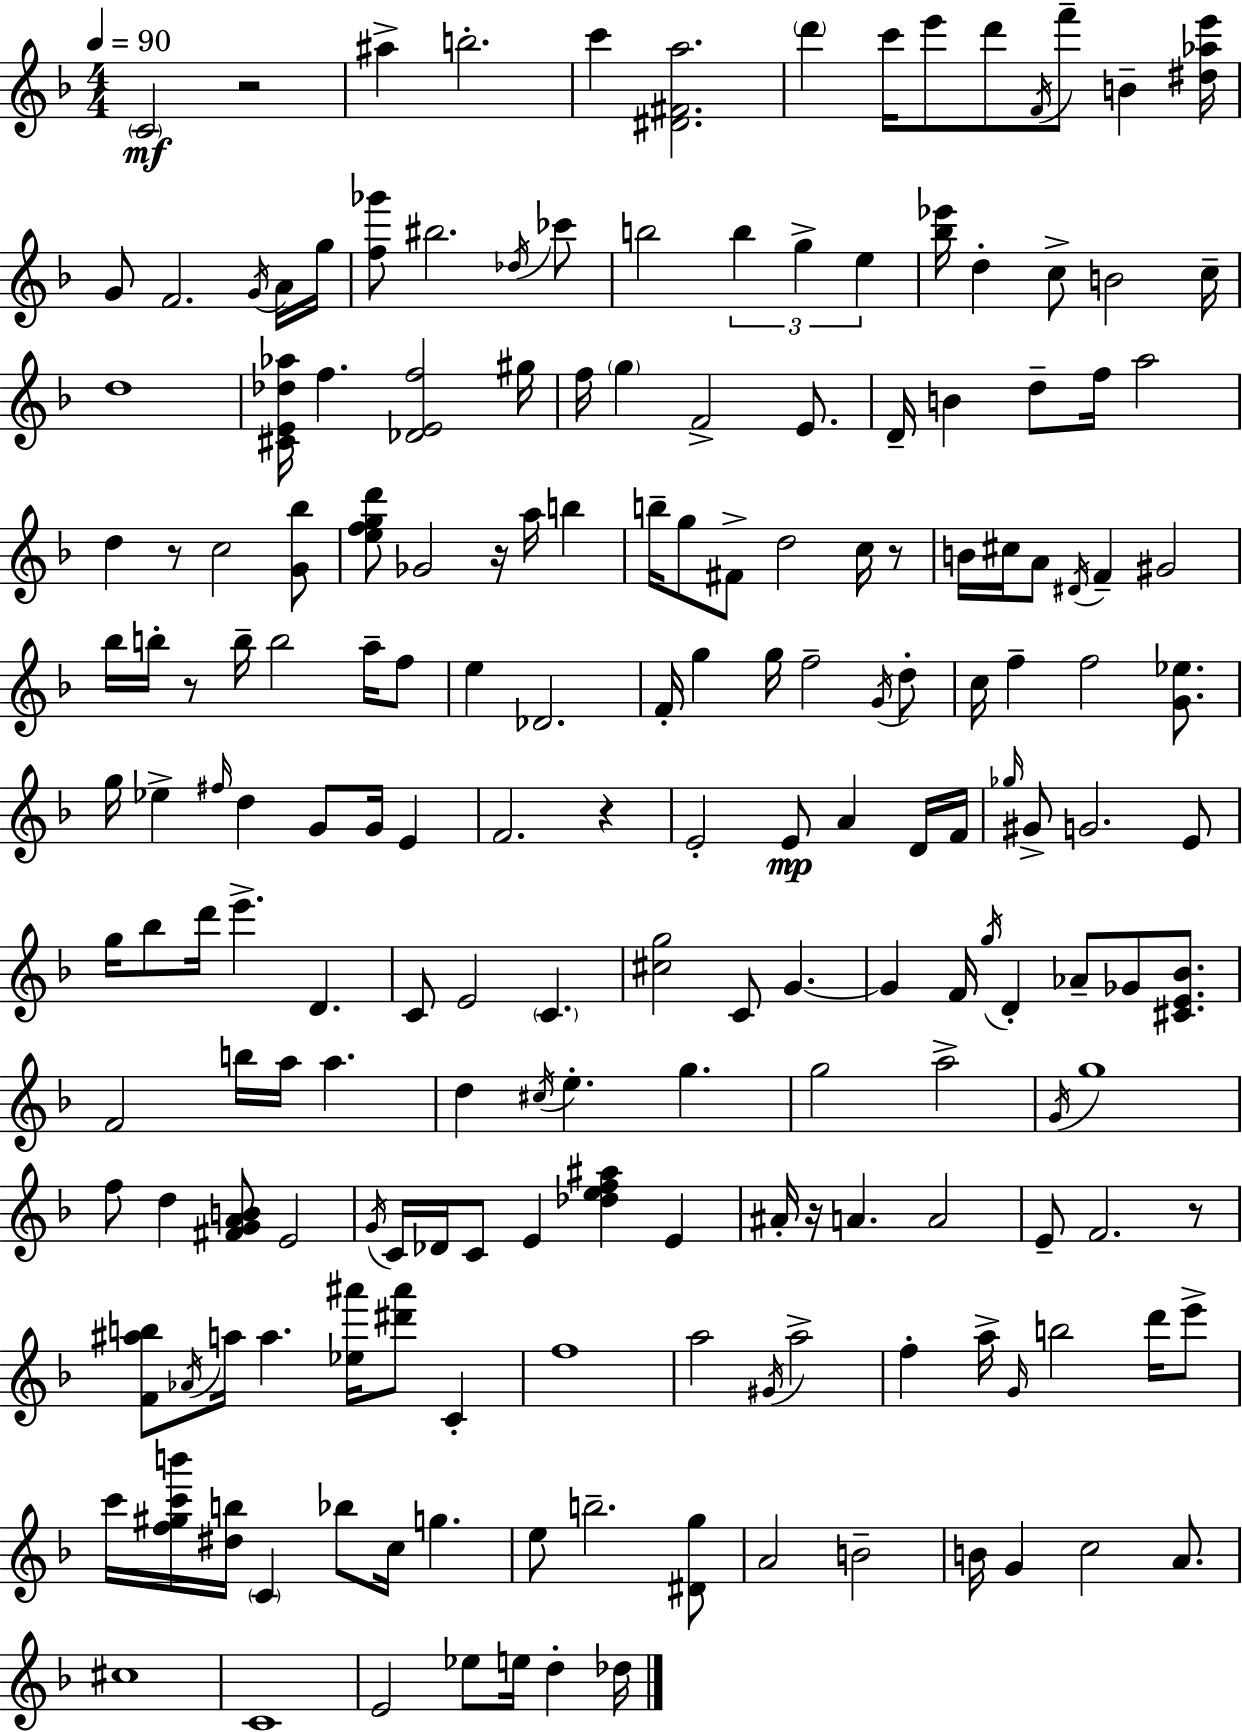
C4/h R/h A#5/q B5/h. C6/q [D#4,F#4,A5]/h. D6/q C6/s E6/e D6/e {F4/s} F6/e B4/q [D#5,Ab5,E6]/s G4/e F4/h. {G4/s} A4/s G5/s [F5,Gb6]/e B#5/h. {Db5/s} Cb6/e B5/h 3(B5/q G5/q E5/q) [Bb5,Eb6]/s D5/q C5/e B4/h C5/s D5/w [C#4,E4,Db5,Ab5]/s F5/q. [Db4,E4,F5]/h G#5/s F5/s G5/q F4/h E4/e. D4/s B4/q D5/e F5/s A5/h D5/q R/e C5/h [G4,Bb5]/e [E5,F5,G5,D6]/e Gb4/h R/s A5/s B5/q B5/s G5/e F#4/e D5/h C5/s R/e B4/s C#5/s A4/e {D#4/s} F4/q G#4/h Bb5/s B5/s R/e B5/s B5/h A5/s F5/e E5/q Db4/h. F4/s G5/q G5/s F5/h {G4/s} D5/e C5/s F5/q F5/h [G4,Eb5]/e. G5/s Eb5/q {F#5/s} D5/q G4/e G4/s E4/q F4/h. R/q E4/h E4/e A4/q D4/s F4/s {Gb5/s} G#4/e G4/h. E4/e G5/s Bb5/e D6/s E6/q. D4/q. C4/e E4/h C4/q. [C#5,G5]/h C4/e G4/q. G4/q F4/s {G5/s} D4/q Ab4/e Gb4/e [C#4,E4,Bb4]/e. F4/h B5/s A5/s A5/q. D5/q {C#5/s} E5/q. G5/q. G5/h A5/h {G4/s} G5/w F5/e D5/q [F#4,G4,A4,B4]/e E4/h {G4/s} C4/s Db4/s C4/e E4/q [Db5,E5,F5,A#5]/q E4/q A#4/s R/s A4/q. A4/h E4/e F4/h. R/e [F4,A#5,B5]/e {Ab4/s} A5/s A5/q. [Eb5,A#6]/s [D#6,A#6]/e C4/q F5/w A5/h {G#4/s} A5/h F5/q A5/s {G4/s} B5/h D6/s E6/e C6/s [F5,G#5,C6,B6]/s [D#5,B5]/s C4/q Bb5/e C5/s G5/q. E5/e B5/h. [D#4,G5]/e A4/h B4/h B4/s G4/q C5/h A4/e. C#5/w C4/w E4/h Eb5/e E5/s D5/q Db5/s